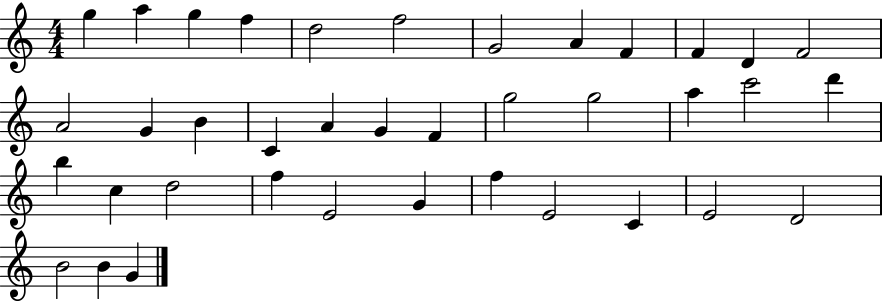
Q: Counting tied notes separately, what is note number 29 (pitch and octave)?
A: E4